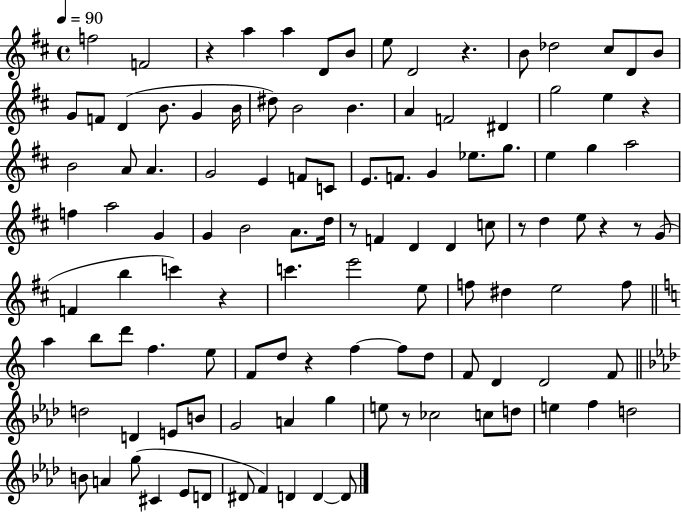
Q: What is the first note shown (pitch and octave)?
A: F5